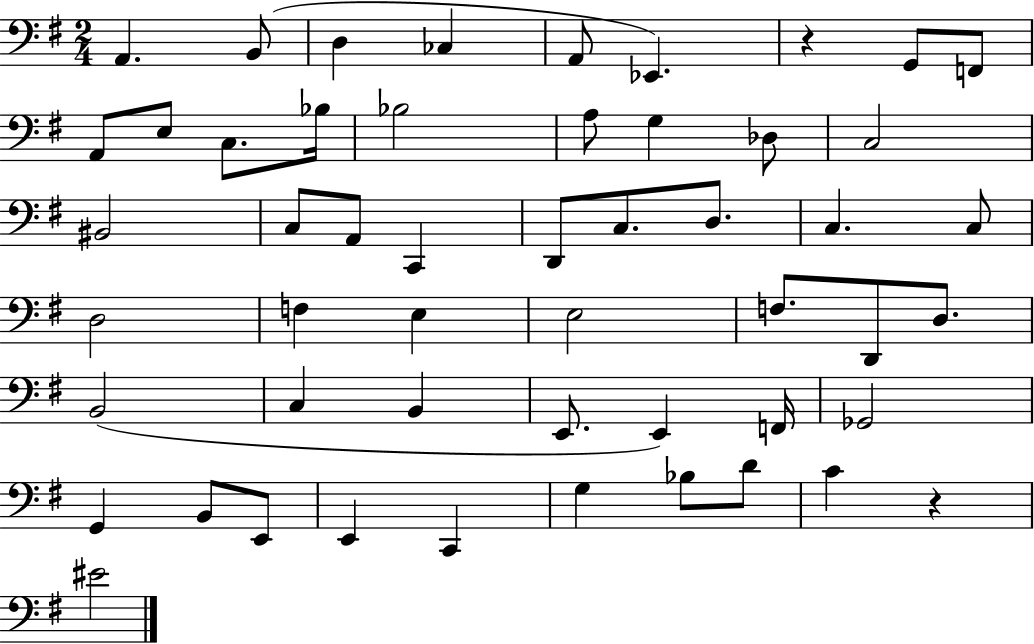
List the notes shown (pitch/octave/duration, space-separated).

A2/q. B2/e D3/q Cb3/q A2/e Eb2/q. R/q G2/e F2/e A2/e E3/e C3/e. Bb3/s Bb3/h A3/e G3/q Db3/e C3/h B#2/h C3/e A2/e C2/q D2/e C3/e. D3/e. C3/q. C3/e D3/h F3/q E3/q E3/h F3/e. D2/e D3/e. B2/h C3/q B2/q E2/e. E2/q F2/s Gb2/h G2/q B2/e E2/e E2/q C2/q G3/q Bb3/e D4/e C4/q R/q E#4/h